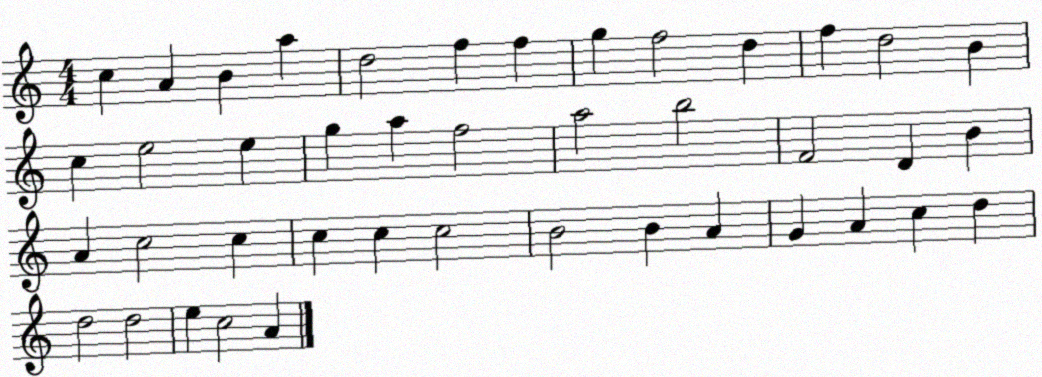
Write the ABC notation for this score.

X:1
T:
M:4/4
L:1/8
K:C
c2 A2 B2 a2 | d4 f2 f2 | g2 f4 d2 | f2 d4 B2 |
c2 e4 e2 | g2 a2 f4 | a4 b4 | F4 D2 B2 |
A2 c4 c2 | c2 c2 c4 | B4 B2 A2 | G2 A2 c2 d2 |
d4 d4 | e2 c4 A2 |]